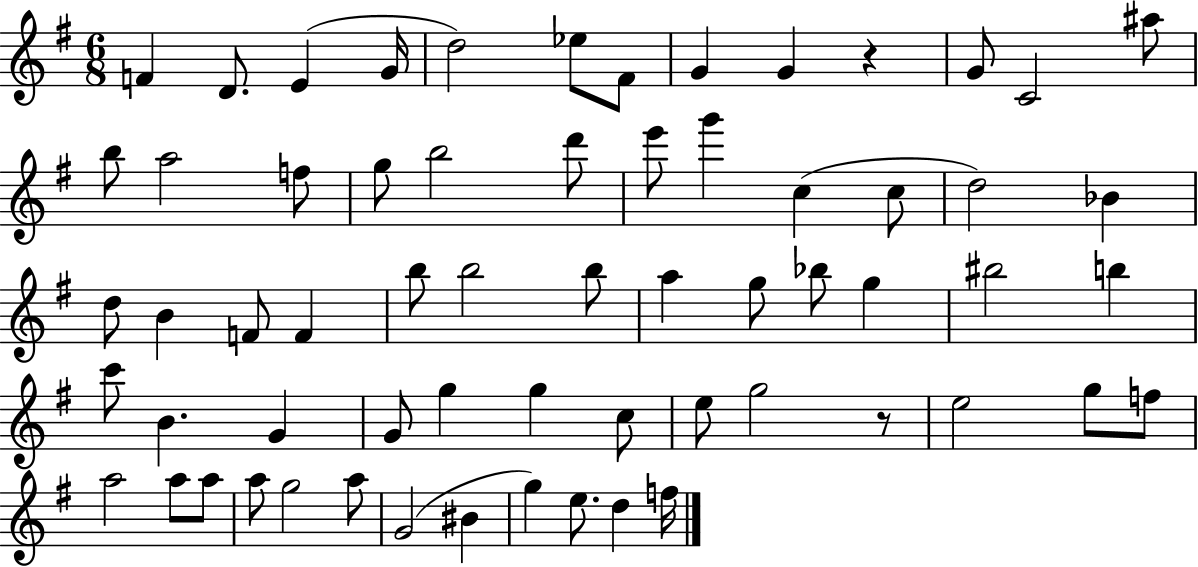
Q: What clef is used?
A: treble